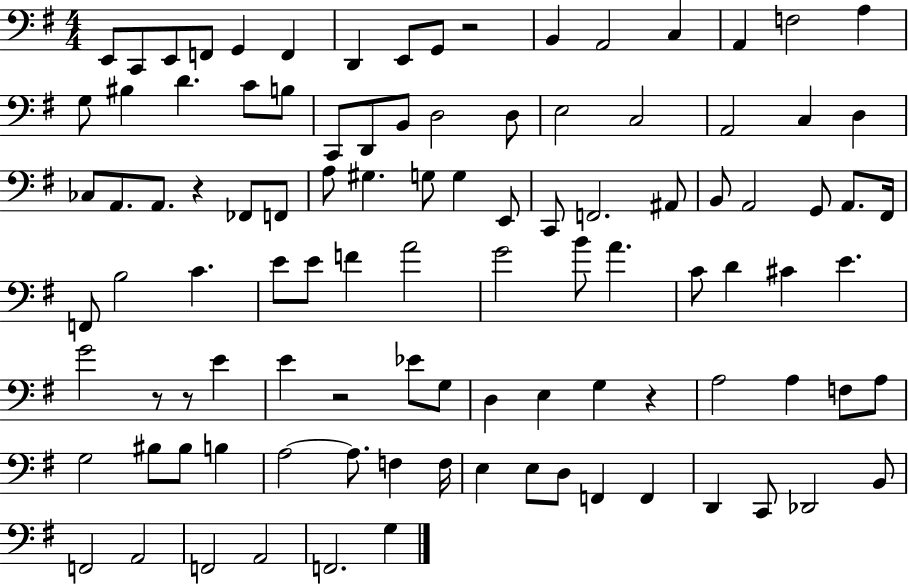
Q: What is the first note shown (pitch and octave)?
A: E2